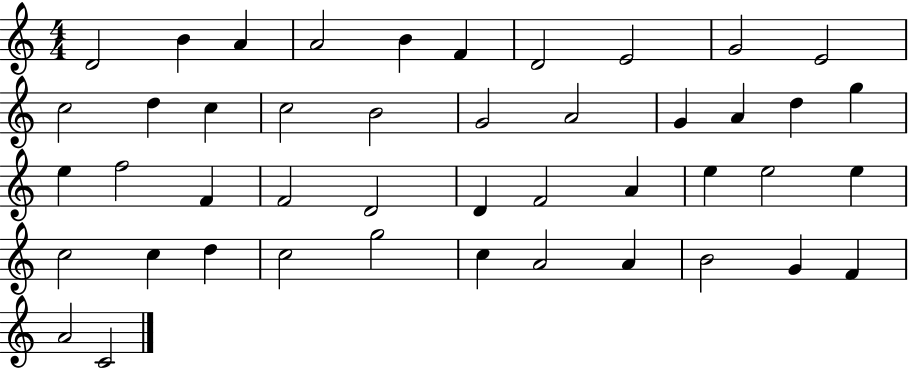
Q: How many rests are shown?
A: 0